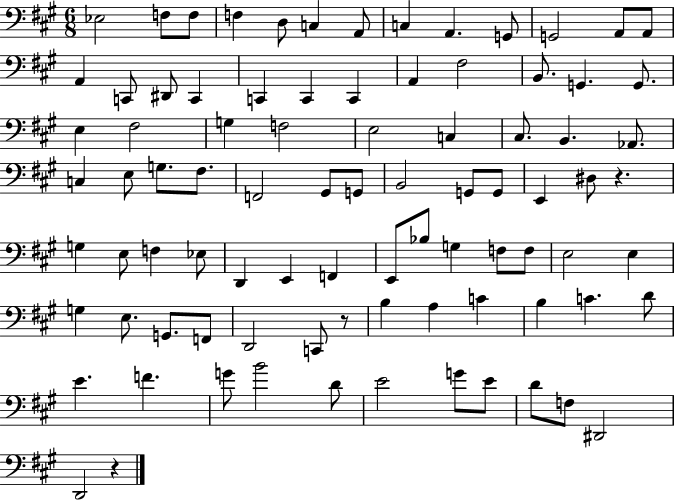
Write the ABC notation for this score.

X:1
T:
M:6/8
L:1/8
K:A clef=bass
_E,4 =F, =F, | =F,2 D, =C,2 A,, | =C,2 A,,3 =G,, | =G,,4 A,, A,, |
A,,2 =C,, ^D,, =C,,2 | =C,,2 =C,,2 =C,,2 | A,,2 F,4 | B,,3/2 =G,,3 =G,,3/2 |
E,2 F,4 | =G,2 =F,4 | E,4 =C,2 | C,3/2 B,,3 _A,,3/2 |
=C,2 E, =G,3/2 F,3/2 | =F,,4 G,, =G,, | B,,4 =G,, =G,, | E,,2 ^D, z3 |
=G,2 E, =F,2 _E, | D,,2 E,,2 =F,,2 | E,, _B, =G,2 =F, =F, | E,4 E,2 |
=G,2 E,3/2 =G,,3/2 =F,, | D,,4 =C,, z | B,2 A,2 =C2 | B,2 =C3 D |
E3 =F3 | =G B4 D | E4 =G E | D =F, ^D,,4 |
D,,4 z2 |]